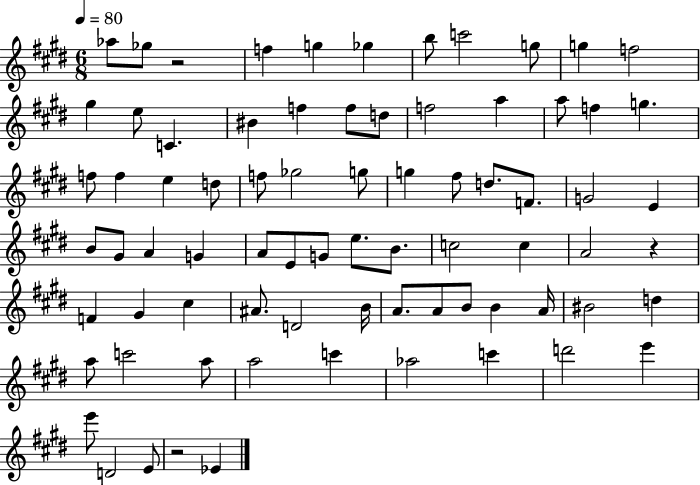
Ab5/e Gb5/e R/h F5/q G5/q Gb5/q B5/e C6/h G5/e G5/q F5/h G#5/q E5/e C4/q. B#4/q F5/q F5/e D5/e F5/h A5/q A5/e F5/q G5/q. F5/e F5/q E5/q D5/e F5/e Gb5/h G5/e G5/q F#5/e D5/e. F4/e. G4/h E4/q B4/e G#4/e A4/q G4/q A4/e E4/e G4/e E5/e. B4/e. C5/h C5/q A4/h R/q F4/q G#4/q C#5/q A#4/e. D4/h B4/s A4/e. A4/e B4/e B4/q A4/s B#4/h D5/q A5/e C6/h A5/e A5/h C6/q Ab5/h C6/q D6/h E6/q E6/e D4/h E4/e R/h Eb4/q